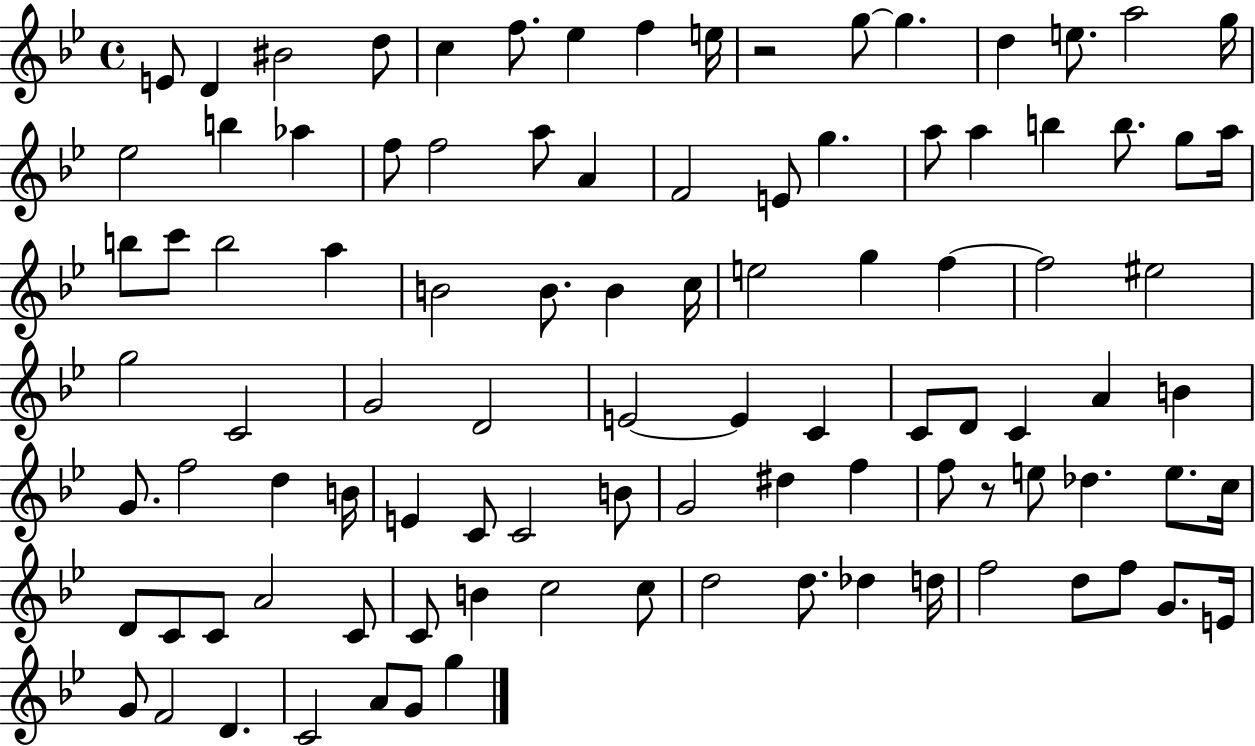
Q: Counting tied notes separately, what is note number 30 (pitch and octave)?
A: G5